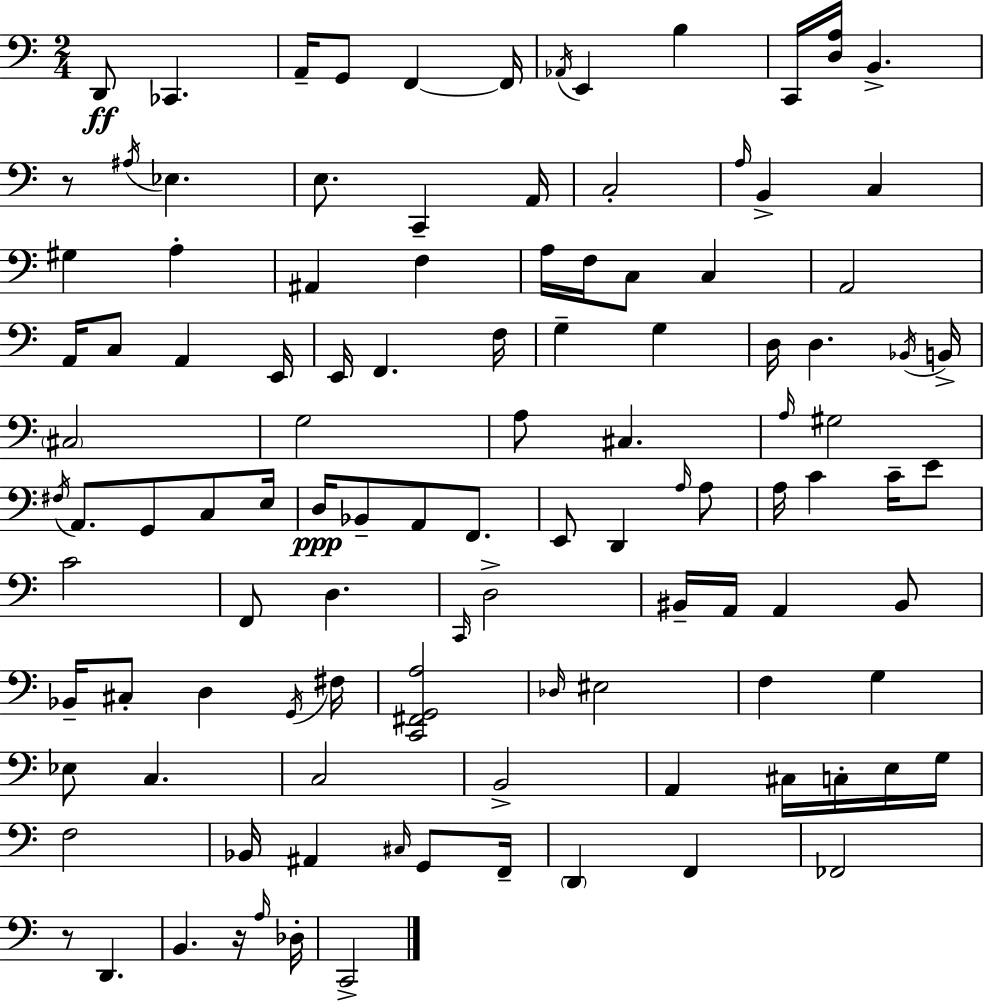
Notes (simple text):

D2/e Cb2/q. A2/s G2/e F2/q F2/s {Ab2/s} E2/q B3/q C2/s [D3,A3]/s B2/q. R/e {A#3/s} Eb3/q. E3/e. C2/q A2/s C3/h {A3/s} B2/q C3/q G#3/q A3/q A#2/q F3/q A3/s F3/s C3/e C3/q A2/h A2/s C3/e A2/q E2/s E2/s F2/q. F3/s G3/q G3/q D3/s D3/q. {Bb2/s} B2/s C#3/h G3/h A3/e C#3/q. {A3/s} G#3/h {F#3/s} A2/e. G2/e C3/e E3/s D3/s Bb2/e A2/e F2/e. E2/e D2/q {A3/s} A3/e A3/s C4/q C4/s E4/e C4/h F2/e D3/q. {C2/s} D3/h B#2/s A2/s A2/q B#2/e Bb2/s C#3/e D3/q {G2/s} F#3/s [C2,F#2,G2,A3]/h {Db3/s} E#3/h F3/q G3/q Eb3/e C3/q. C3/h B2/h A2/q C#3/s C3/s E3/s G3/s F3/h Bb2/s A#2/q {C#3/s} G2/e F2/s D2/q F2/q Fb2/h R/e D2/q. B2/q. R/s {A3/s} Db3/s C2/h